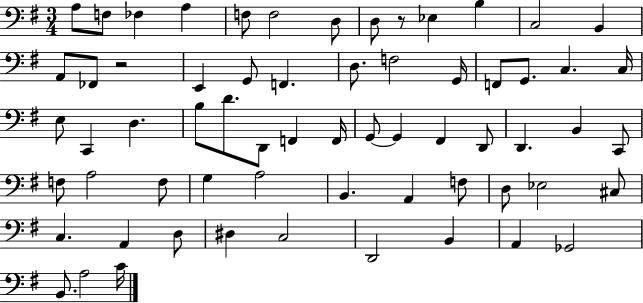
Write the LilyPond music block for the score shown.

{
  \clef bass
  \numericTimeSignature
  \time 3/4
  \key g \major
  a8 f8 fes4 a4 | f8 f2 d8 | d8 r8 ees4 b4 | c2 b,4 | \break a,8 fes,8 r2 | e,4 g,8 f,4. | d8. f2 g,16 | f,8 g,8. c4. c16 | \break e8 c,4 d4. | b8 d'8. d,8 f,4 f,16 | g,8~ g,4 fis,4 d,8 | d,4. b,4 c,8 | \break f8 a2 f8 | g4 a2 | b,4. a,4 f8 | d8 ees2 cis8 | \break c4. a,4 d8 | dis4 c2 | d,2 b,4 | a,4 ges,2 | \break b,8. a2 c'16 | \bar "|."
}